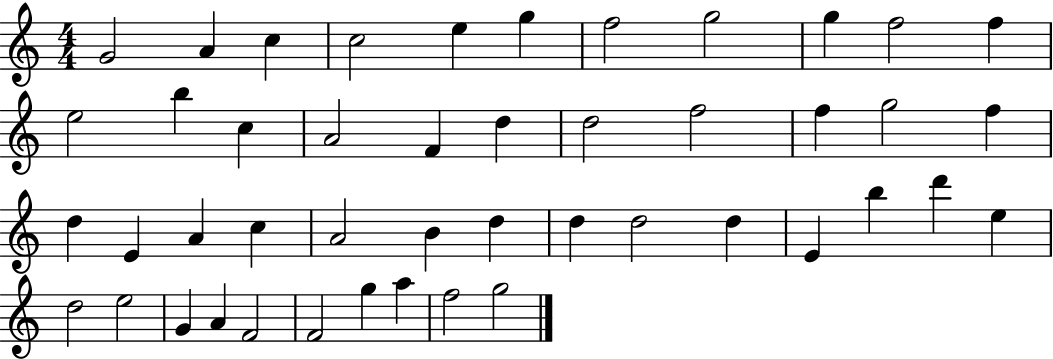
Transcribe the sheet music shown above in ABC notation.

X:1
T:
M:4/4
L:1/8
K:C
G4 A2 c2 | c4 e2 g2 | f4 g4 | g2 f4 f2 |
e4 b2 c2 | A4 F2 d2 | d4 f4 | f2 g4 f2 |
d2 E2 A2 c2 | A4 B2 d2 | d2 d4 d2 | E2 b2 d'2 e2 |
d4 e4 | G2 A2 F4 | F4 g2 a2 | f4 g4 |]